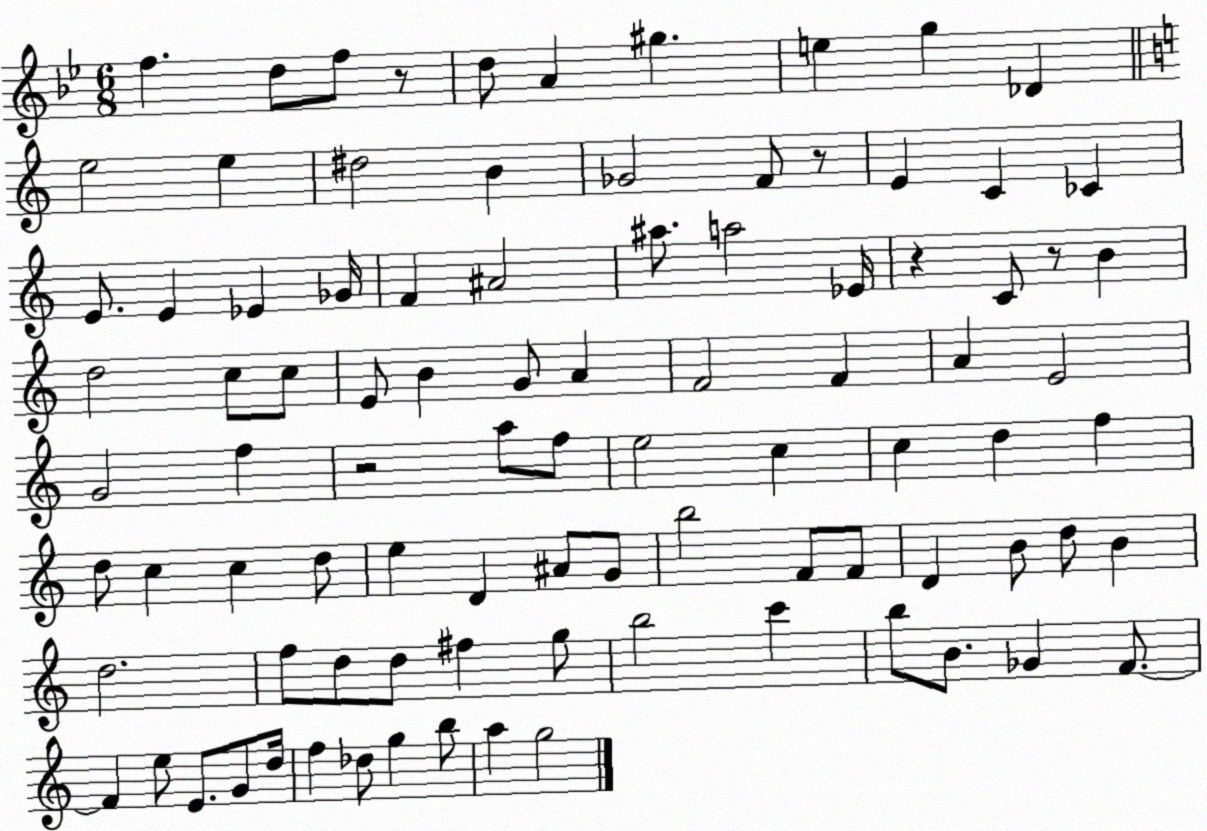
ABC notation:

X:1
T:
M:6/8
L:1/8
K:Bb
f3 d f z | d A2 ^g3 | =e2 g2 _D2 ||
K:Am
e4 e2 | ^d4 B2 | _G4 F z | E2 C2 _C2 |
E3/2 E2 _E2 _G/2 | F2 ^A4 | ^a3/2 =a4 _E/2 | z2 C z B2 |
d4 c c | E B2 G A2 | F4 F2 | A2 E4 |
G4 f2 | z4 a f | e4 c2 | c2 d2 f2 |
d c2 c2 d | e2 D2 ^A G | b4 F F | D2 B d B2 |
d6 | f d d ^f2 g | b4 c'2 | b B3/2 _G2 F3/2- |
F2 e E3/2 G d/2 | f2 _d g2 b | a2 g4 |]